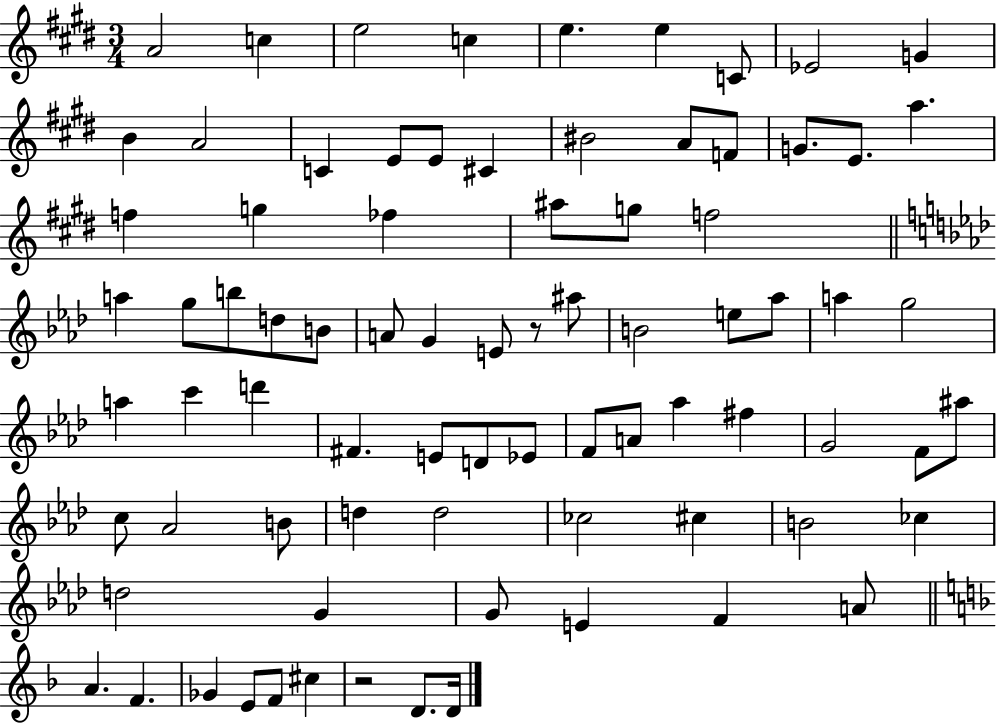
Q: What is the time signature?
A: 3/4